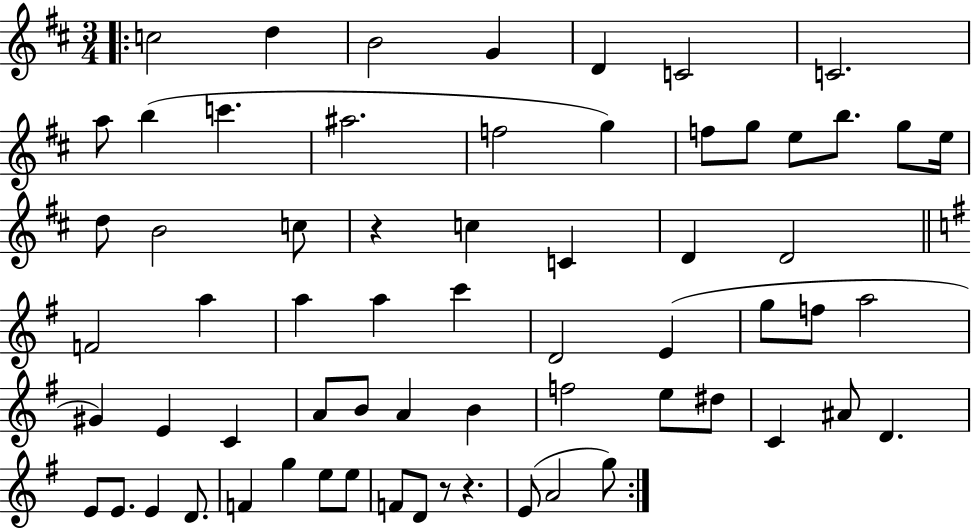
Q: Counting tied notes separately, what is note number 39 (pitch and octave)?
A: C4